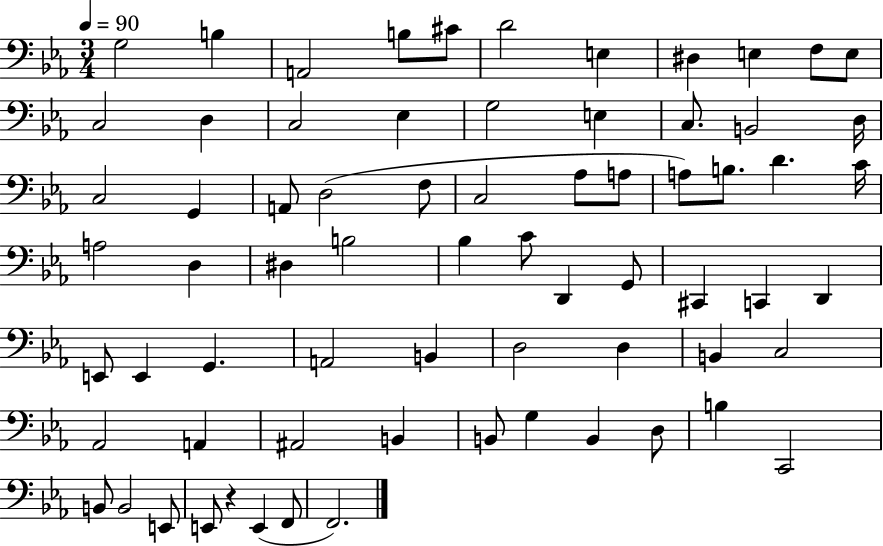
G3/h B3/q A2/h B3/e C#4/e D4/h E3/q D#3/q E3/q F3/e E3/e C3/h D3/q C3/h Eb3/q G3/h E3/q C3/e. B2/h D3/s C3/h G2/q A2/e D3/h F3/e C3/h Ab3/e A3/e A3/e B3/e. D4/q. C4/s A3/h D3/q D#3/q B3/h Bb3/q C4/e D2/q G2/e C#2/q C2/q D2/q E2/e E2/q G2/q. A2/h B2/q D3/h D3/q B2/q C3/h Ab2/h A2/q A#2/h B2/q B2/e G3/q B2/q D3/e B3/q C2/h B2/e B2/h E2/e E2/e R/q E2/q F2/e F2/h.